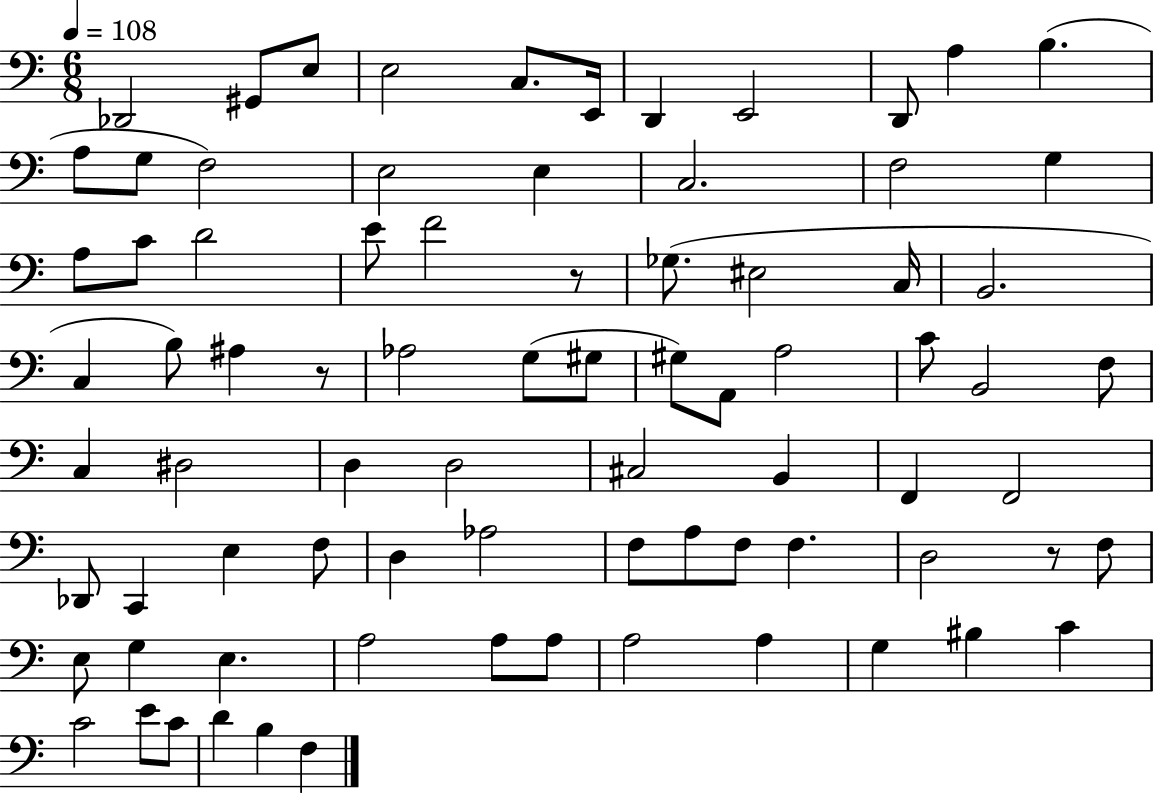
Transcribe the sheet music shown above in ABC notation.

X:1
T:
M:6/8
L:1/8
Q:1/4=108
K:C clef=bass
_D,,4 ^G,, E, | E,4 C,3/2 E,,/2 | D,,2 E,,4 | D,, A,2 (B,3 |
A, G, F,4) | E,4 E,2 | C,6 | F,4 G,2 |
A, C D4 | E F4 z | (_G,3/2 ^E,4 C,/2 | B,,6 |
C,2 B,) ^A,2 z | _A,4 (G, ^G, | ^G,) A,, A,4 | C B,,4 F, |
C,2 ^D,4 | D,2 D,4 | ^C,4 B,,2 | F,,2 F,,4 |
_D,, C,,2 E,2 F, | D,2 _A,4 | F, A, F, F,3 | D,4 z F, |
E, G,2 E,3 | A,4 A, A, | A,4 A,2 | G,2 ^B,2 C2 |
C4 E C | D2 B,2 F,2 |]